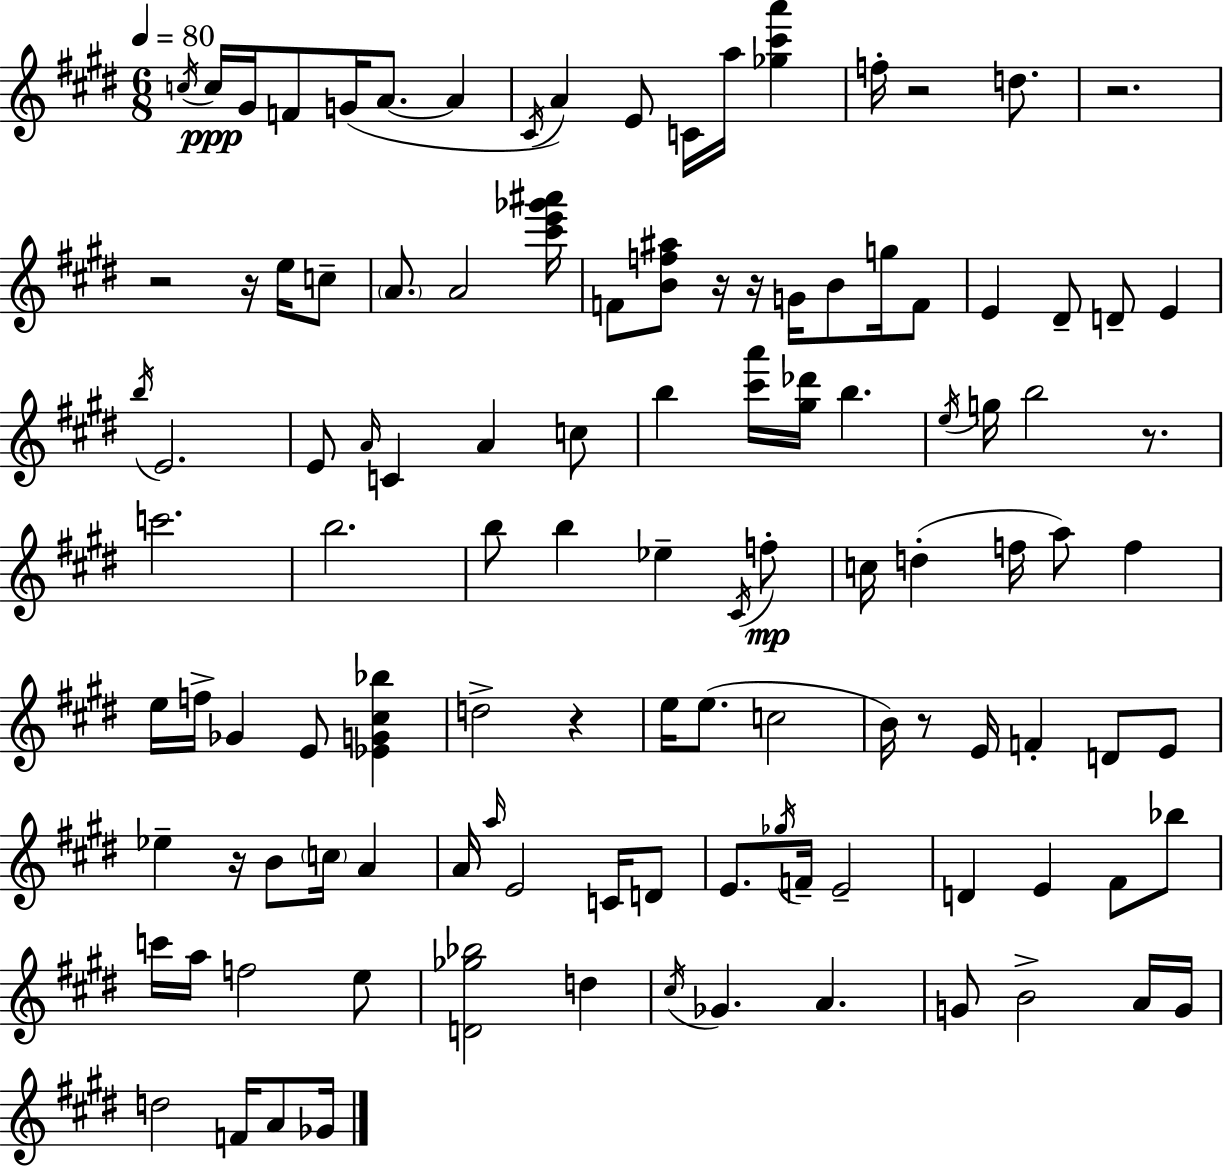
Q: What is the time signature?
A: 6/8